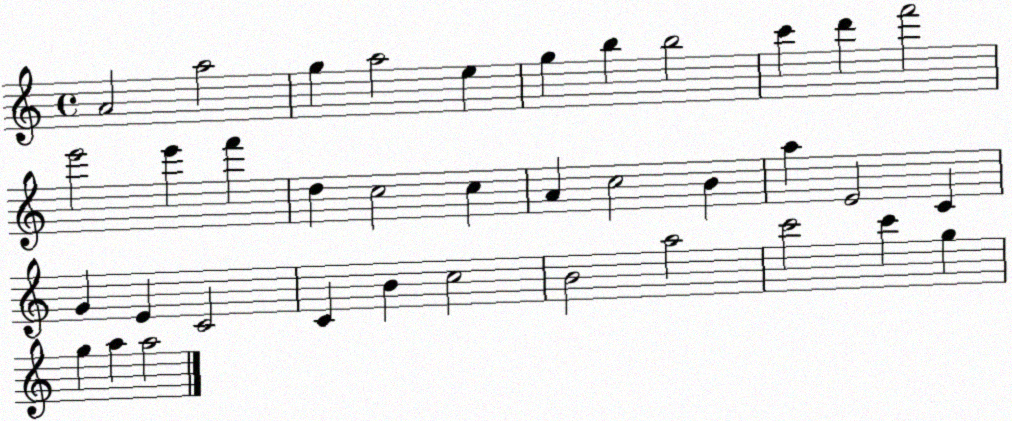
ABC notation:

X:1
T:
M:C
L:1/8
K:C
A4 a4 | g2 a4 e2 | g2 b2 b4 | c'2 d'2 f'4 |
e'4 e'2 f'2 | d2 c4 c2 | A2 c4 B2 | a2 E4 C2 |
G2 E2 C4 | C2 B2 c4 | B4 a4 | c'4 c'2 g2 |
g2 a2 a4 |]